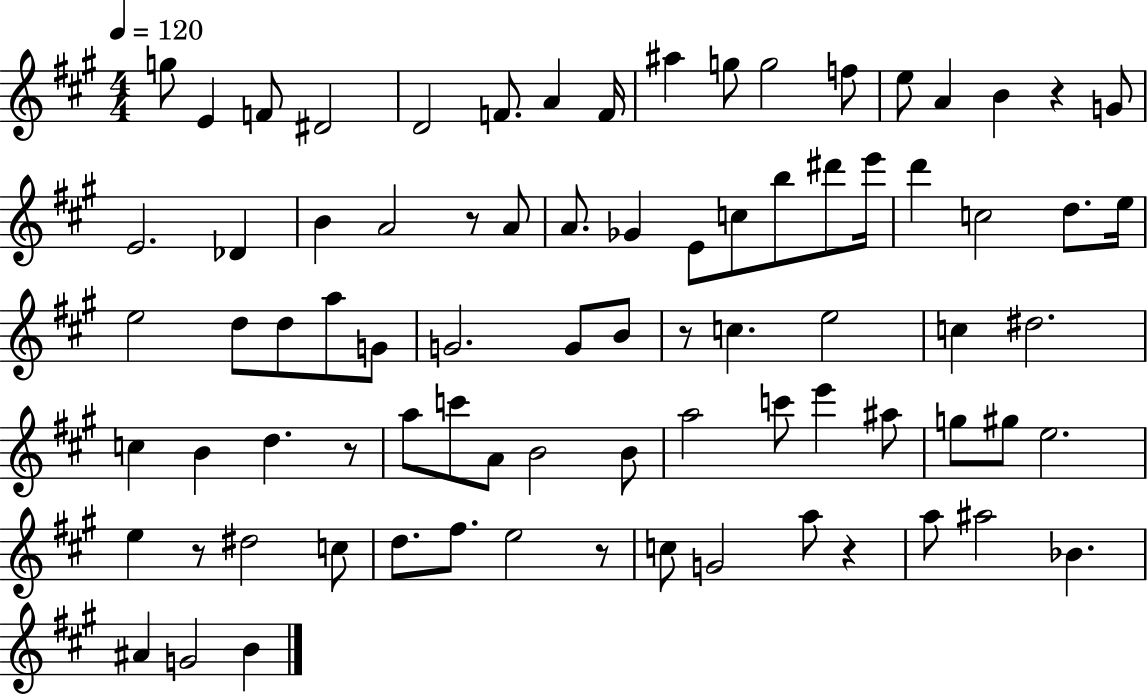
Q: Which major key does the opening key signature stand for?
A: A major